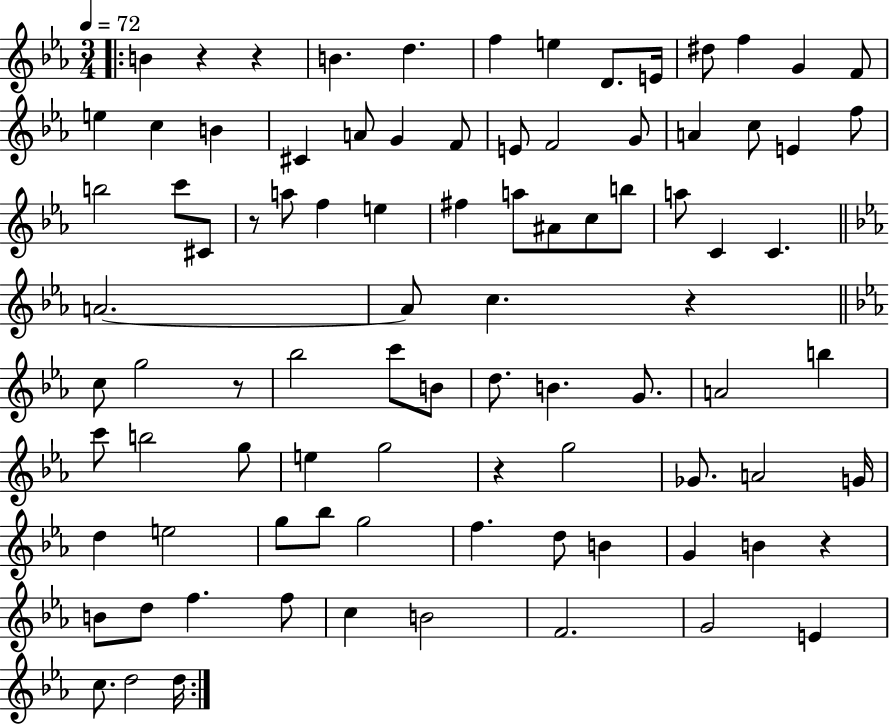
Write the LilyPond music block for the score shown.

{
  \clef treble
  \numericTimeSignature
  \time 3/4
  \key ees \major
  \tempo 4 = 72
  \repeat volta 2 { \bar ".|:" b'4 r4 r4 | b'4. d''4. | f''4 e''4 d'8. e'16 | dis''8 f''4 g'4 f'8 | \break e''4 c''4 b'4 | cis'4 a'8 g'4 f'8 | e'8 f'2 g'8 | a'4 c''8 e'4 f''8 | \break b''2 c'''8 cis'8 | r8 a''8 f''4 e''4 | fis''4 a''8 ais'8 c''8 b''8 | a''8 c'4 c'4. | \break \bar "||" \break \key c \minor a'2.~ | a'8 c''4. r4 | \bar "||" \break \key c \minor c''8 g''2 r8 | bes''2 c'''8 b'8 | d''8. b'4. g'8. | a'2 b''4 | \break c'''8 b''2 g''8 | e''4 g''2 | r4 g''2 | ges'8. a'2 g'16 | \break d''4 e''2 | g''8 bes''8 g''2 | f''4. d''8 b'4 | g'4 b'4 r4 | \break b'8 d''8 f''4. f''8 | c''4 b'2 | f'2. | g'2 e'4 | \break c''8. d''2 d''16 | }
}